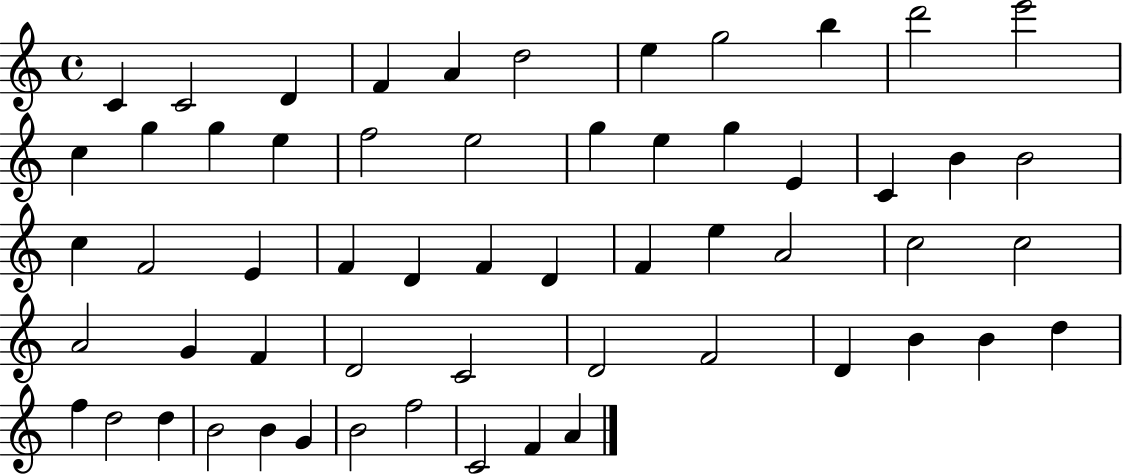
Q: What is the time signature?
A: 4/4